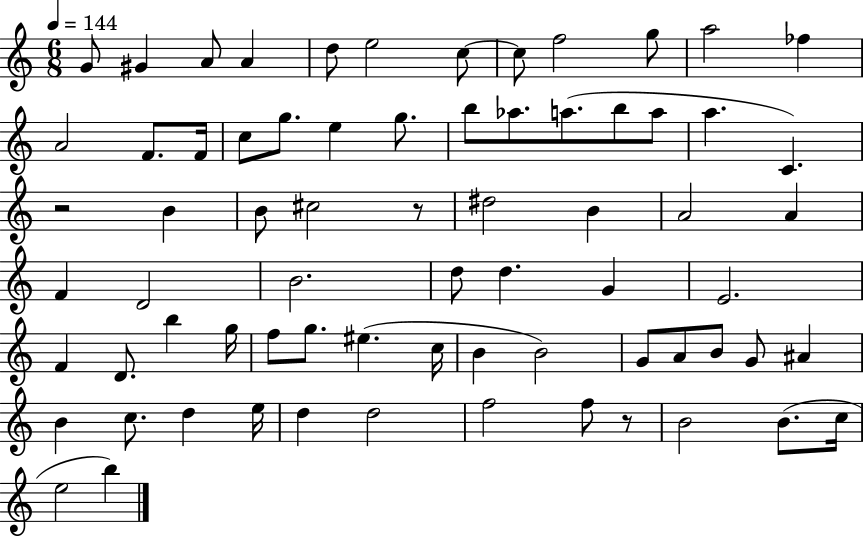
G4/e G#4/q A4/e A4/q D5/e E5/h C5/e C5/e F5/h G5/e A5/h Fb5/q A4/h F4/e. F4/s C5/e G5/e. E5/q G5/e. B5/e Ab5/e. A5/e. B5/e A5/e A5/q. C4/q. R/h B4/q B4/e C#5/h R/e D#5/h B4/q A4/h A4/q F4/q D4/h B4/h. D5/e D5/q. G4/q E4/h. F4/q D4/e. B5/q G5/s F5/e G5/e. E#5/q. C5/s B4/q B4/h G4/e A4/e B4/e G4/e A#4/q B4/q C5/e. D5/q E5/s D5/q D5/h F5/h F5/e R/e B4/h B4/e. C5/s E5/h B5/q